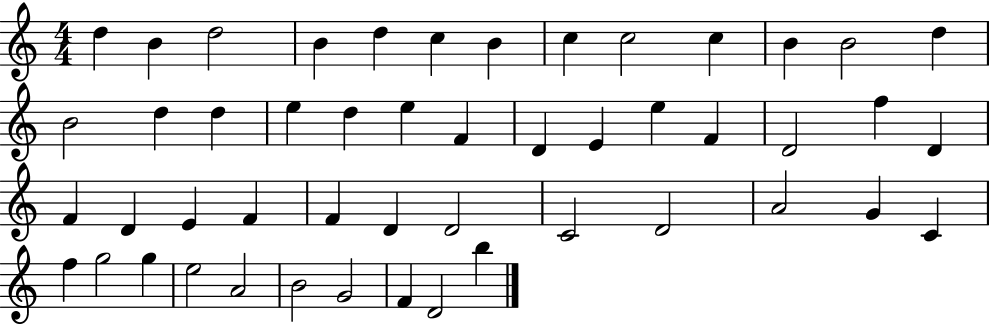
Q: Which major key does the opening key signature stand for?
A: C major